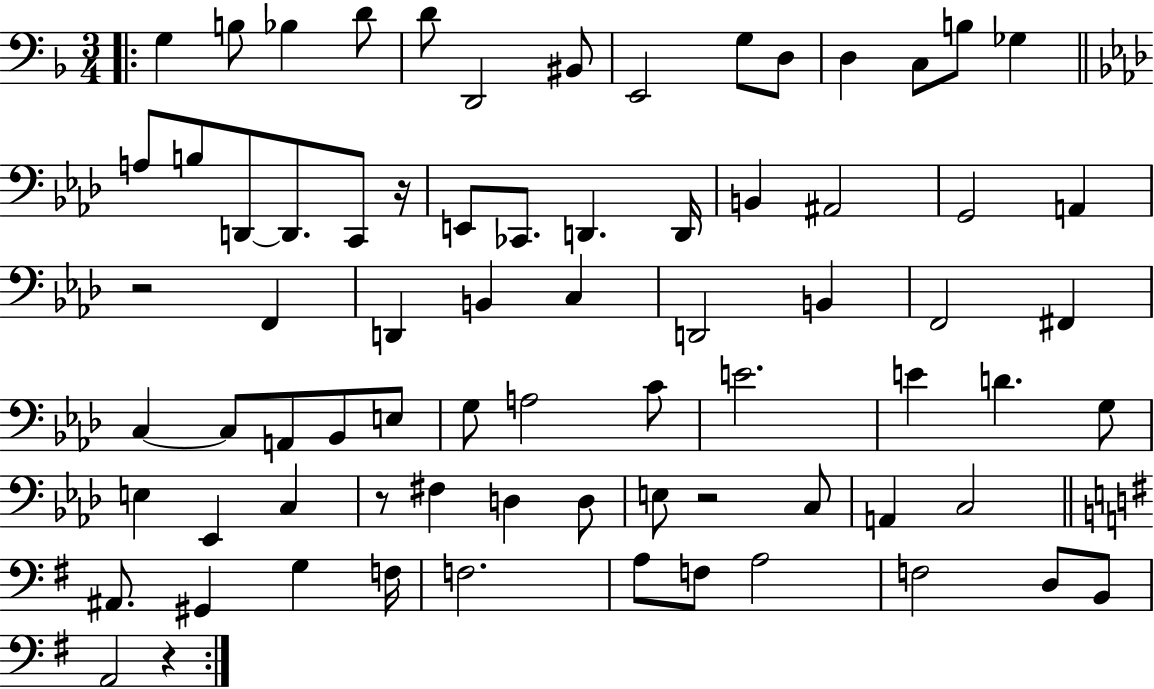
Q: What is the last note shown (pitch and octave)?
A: A2